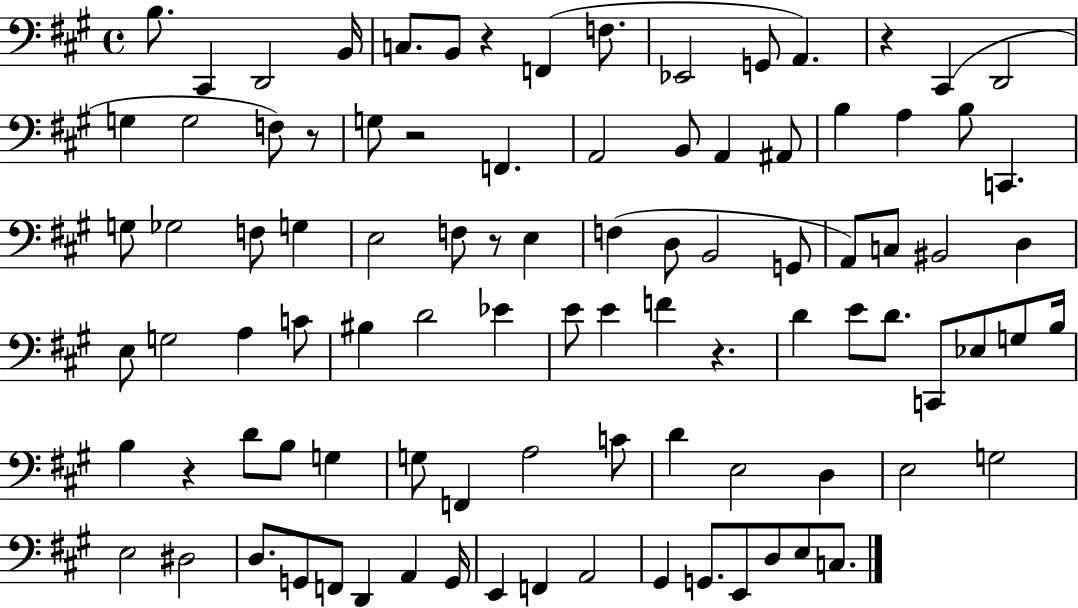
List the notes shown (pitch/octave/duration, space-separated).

B3/e. C#2/q D2/h B2/s C3/e. B2/e R/q F2/q F3/e. Eb2/h G2/e A2/q. R/q C#2/q D2/h G3/q G3/h F3/e R/e G3/e R/h F2/q. A2/h B2/e A2/q A#2/e B3/q A3/q B3/e C2/q. G3/e Gb3/h F3/e G3/q E3/h F3/e R/e E3/q F3/q D3/e B2/h G2/e A2/e C3/e B#2/h D3/q E3/e G3/h A3/q C4/e B#3/q D4/h Eb4/q E4/e E4/q F4/q R/q. D4/q E4/e D4/e. C2/e Eb3/e G3/e B3/s B3/q R/q D4/e B3/e G3/q G3/e F2/q A3/h C4/e D4/q E3/h D3/q E3/h G3/h E3/h D#3/h D3/e. G2/e F2/e D2/q A2/q G2/s E2/q F2/q A2/h G#2/q G2/e. E2/e D3/e E3/e C3/e.